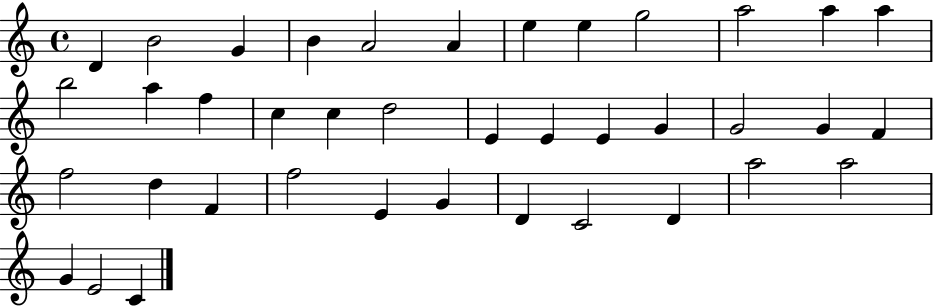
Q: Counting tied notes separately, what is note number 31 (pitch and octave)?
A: G4